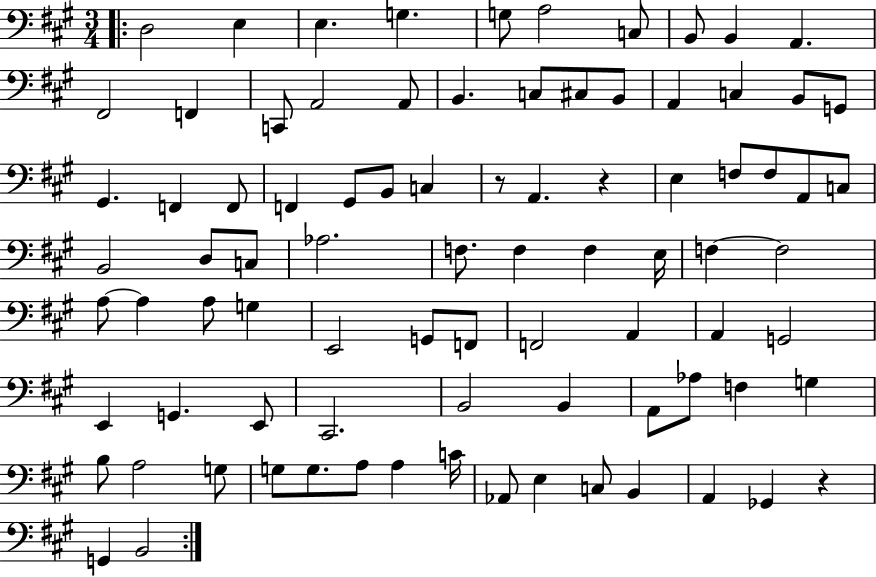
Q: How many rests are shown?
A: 3